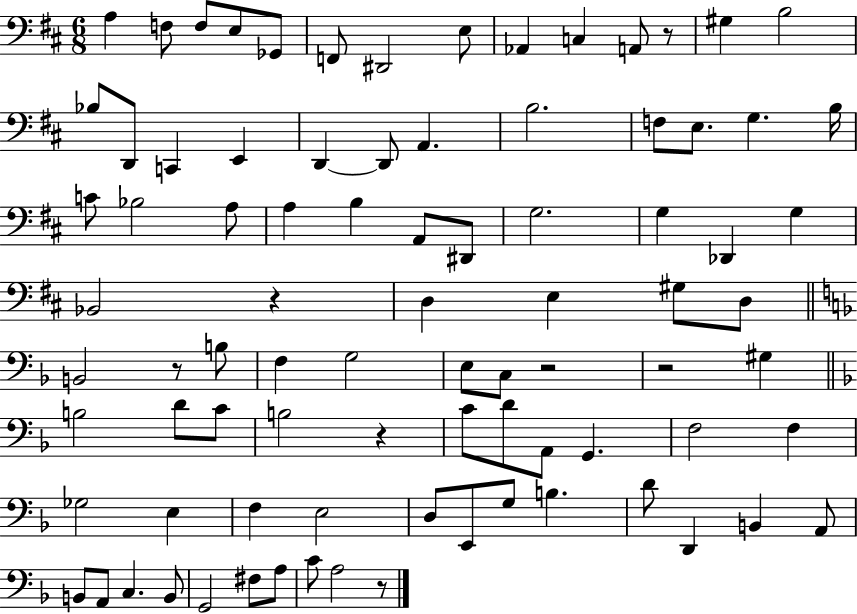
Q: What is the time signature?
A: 6/8